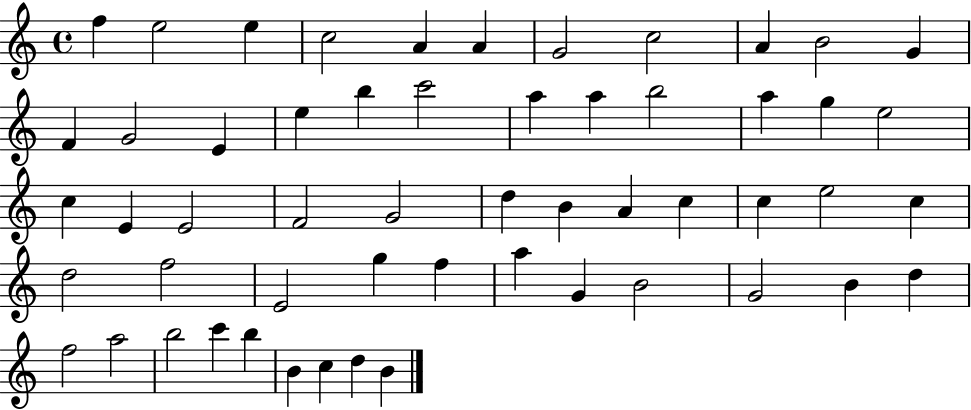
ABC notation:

X:1
T:
M:C
L:1/8
K:C
f2 e4 e2 | c4 A2 A2 | G4 c4 | A2 B4 G2 |
F2 G4 E2 | e2 b2 c'4 | a2 a2 b4 | a2 g2 e4 |
c2 E2 E4 | F4 G4 | d2 B2 A2 c2 | c2 e4 c2 |
d4 f4 | E4 g2 f2 | a2 G2 B4 | G4 B2 d2 |
f4 a4 | b4 c'2 b2 | B2 c2 d2 B2 |]